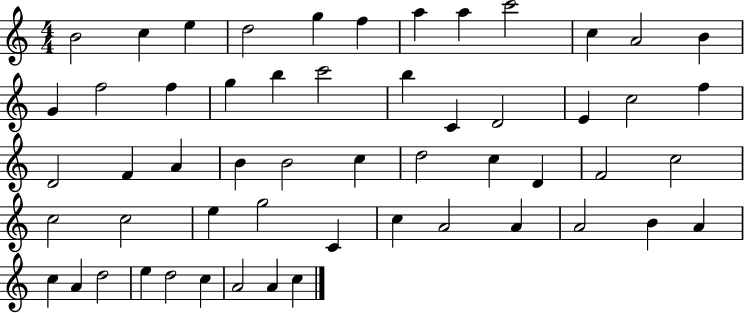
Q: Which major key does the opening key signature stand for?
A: C major